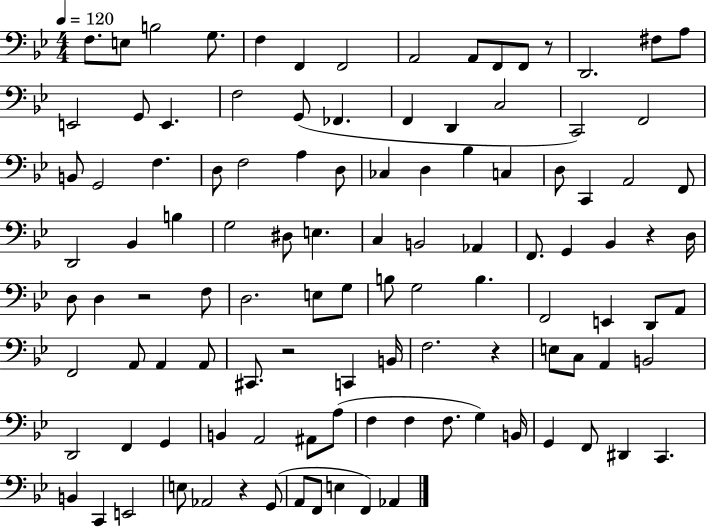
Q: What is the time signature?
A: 4/4